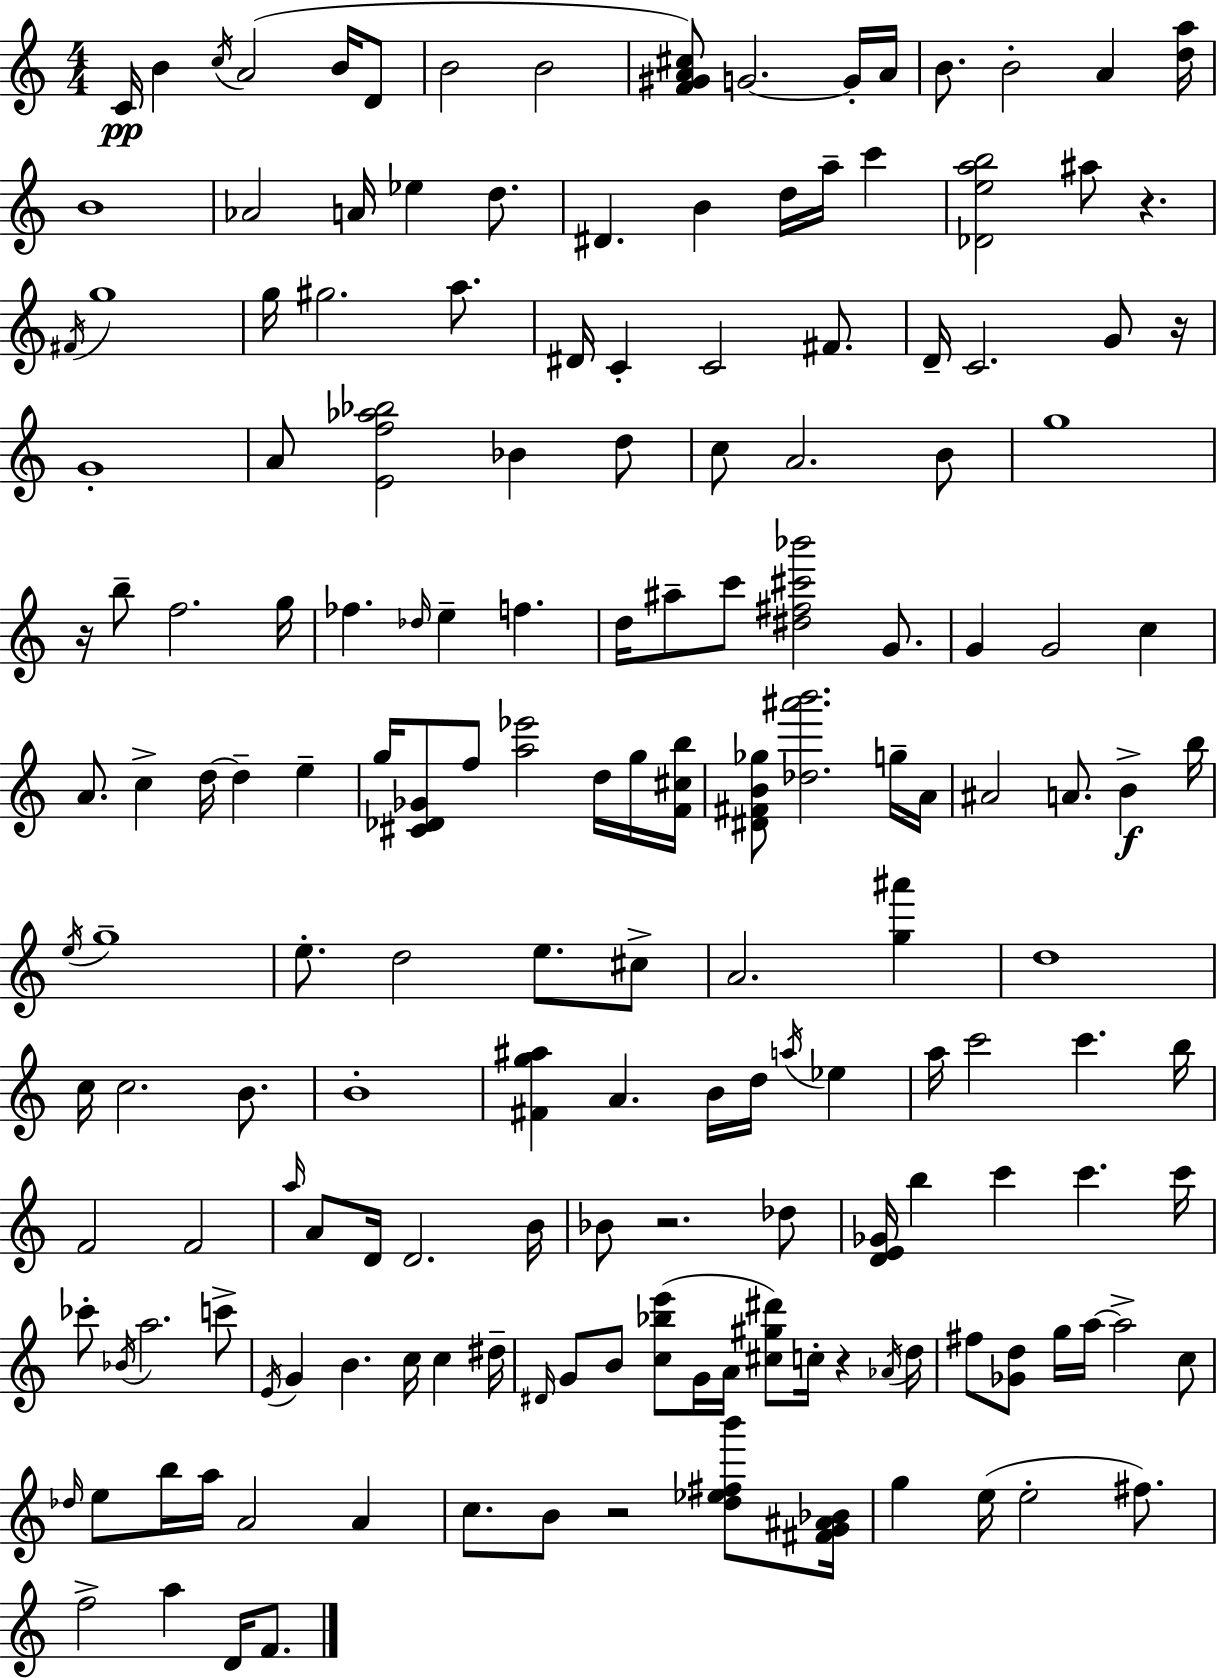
X:1
T:
M:4/4
L:1/8
K:C
!pp!C/2 B2 {/c/2} (A4 B/2 D | B4 B4 | [F^GA^c]) =G6- .=G/2 A/2 | B3/2 .B4 A2 [da]/2 |
B8 | _A4 =A/2 _e2 d3/2 | ^D3 B2 =d/2 !tenuto!a/2 c'2 | [_Deab]4 ^a z3 |
{/^F/2} g8 | g/2 ^g6 a3/2 | ^D/2 .C2 C4 ^F3/2 | !tenuto!D/2 C6 G z/2 |
.G8 | A [Ef_a_b]4 _B2 d | c A6 B | g8 |
z/2 !tenuto!b f6 g/2 | _f3 {_d/2} !tenuto!e2 =f3 | d/2 !tenuto!^a c' [^d^f^c'_b']4 G3/2 | G2 G4 c2 |
A3/2 !accent!c2 d/2- !tenuto!d2 !tenuto!e2 | g/2 [^C_D_G] f [a_e']4 =d/2 =g/2 [F^cb]/2 | [^D^FB_g] [_d^a'b']6 !tenuto!=g/2 =A/2 | ^A4 =A3/2 !f!!accent!B2 b/2 |
{/e/2} !tenuto!g8 | .e3/2 d4 e3/2 !accent!^c | A6 [g^a']2 | d8 |
c/2 c6 B3/2 | .B8 | [^Fg^a]2 =A3 B/2 d/2 {/=a/2} _e2 | a/2 c'4 c'3 b/2 |
F4 F4 | {a/2} A D/2 D6 B/2 | _B z6 _d | [DE_G]/2 b2 c'2 c'3 c'/2 |
._c' {/_B/2} a6 !accent!=c' | {/E/2} G2 B3 c/2 c2 !tenuto!^d/2 | {^D/2} G B ([c_be'] G/2 A/2 [^c^g^d']) .=c/2 z2 {/_A/2} =d/2 | ^f [_Gd] =g/2 a/2- !accent!a4 c |
{_d/2} e b/2 a/2 A4 A2 | c3/2 B z4 [d_e^fb'] [^FG^A_B]/2 | g2 (e/2 .e4 ^f3/2) | !accent!f4 a2 D/2 F3/2 |]